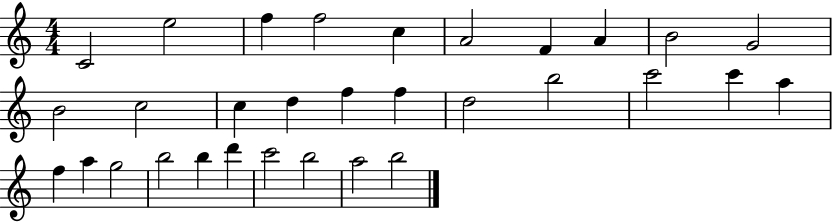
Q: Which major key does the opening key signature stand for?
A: C major